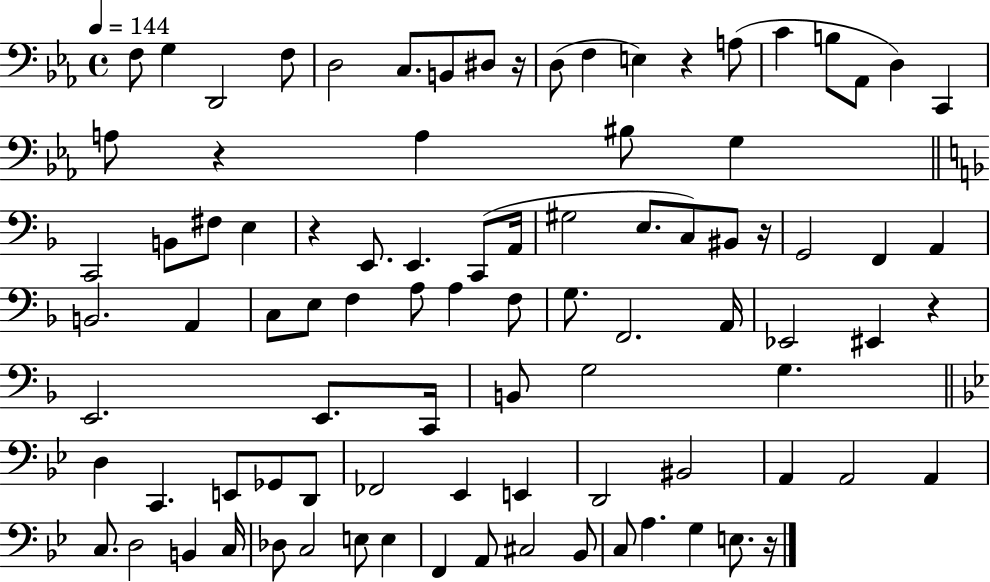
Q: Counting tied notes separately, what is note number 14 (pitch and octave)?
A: B3